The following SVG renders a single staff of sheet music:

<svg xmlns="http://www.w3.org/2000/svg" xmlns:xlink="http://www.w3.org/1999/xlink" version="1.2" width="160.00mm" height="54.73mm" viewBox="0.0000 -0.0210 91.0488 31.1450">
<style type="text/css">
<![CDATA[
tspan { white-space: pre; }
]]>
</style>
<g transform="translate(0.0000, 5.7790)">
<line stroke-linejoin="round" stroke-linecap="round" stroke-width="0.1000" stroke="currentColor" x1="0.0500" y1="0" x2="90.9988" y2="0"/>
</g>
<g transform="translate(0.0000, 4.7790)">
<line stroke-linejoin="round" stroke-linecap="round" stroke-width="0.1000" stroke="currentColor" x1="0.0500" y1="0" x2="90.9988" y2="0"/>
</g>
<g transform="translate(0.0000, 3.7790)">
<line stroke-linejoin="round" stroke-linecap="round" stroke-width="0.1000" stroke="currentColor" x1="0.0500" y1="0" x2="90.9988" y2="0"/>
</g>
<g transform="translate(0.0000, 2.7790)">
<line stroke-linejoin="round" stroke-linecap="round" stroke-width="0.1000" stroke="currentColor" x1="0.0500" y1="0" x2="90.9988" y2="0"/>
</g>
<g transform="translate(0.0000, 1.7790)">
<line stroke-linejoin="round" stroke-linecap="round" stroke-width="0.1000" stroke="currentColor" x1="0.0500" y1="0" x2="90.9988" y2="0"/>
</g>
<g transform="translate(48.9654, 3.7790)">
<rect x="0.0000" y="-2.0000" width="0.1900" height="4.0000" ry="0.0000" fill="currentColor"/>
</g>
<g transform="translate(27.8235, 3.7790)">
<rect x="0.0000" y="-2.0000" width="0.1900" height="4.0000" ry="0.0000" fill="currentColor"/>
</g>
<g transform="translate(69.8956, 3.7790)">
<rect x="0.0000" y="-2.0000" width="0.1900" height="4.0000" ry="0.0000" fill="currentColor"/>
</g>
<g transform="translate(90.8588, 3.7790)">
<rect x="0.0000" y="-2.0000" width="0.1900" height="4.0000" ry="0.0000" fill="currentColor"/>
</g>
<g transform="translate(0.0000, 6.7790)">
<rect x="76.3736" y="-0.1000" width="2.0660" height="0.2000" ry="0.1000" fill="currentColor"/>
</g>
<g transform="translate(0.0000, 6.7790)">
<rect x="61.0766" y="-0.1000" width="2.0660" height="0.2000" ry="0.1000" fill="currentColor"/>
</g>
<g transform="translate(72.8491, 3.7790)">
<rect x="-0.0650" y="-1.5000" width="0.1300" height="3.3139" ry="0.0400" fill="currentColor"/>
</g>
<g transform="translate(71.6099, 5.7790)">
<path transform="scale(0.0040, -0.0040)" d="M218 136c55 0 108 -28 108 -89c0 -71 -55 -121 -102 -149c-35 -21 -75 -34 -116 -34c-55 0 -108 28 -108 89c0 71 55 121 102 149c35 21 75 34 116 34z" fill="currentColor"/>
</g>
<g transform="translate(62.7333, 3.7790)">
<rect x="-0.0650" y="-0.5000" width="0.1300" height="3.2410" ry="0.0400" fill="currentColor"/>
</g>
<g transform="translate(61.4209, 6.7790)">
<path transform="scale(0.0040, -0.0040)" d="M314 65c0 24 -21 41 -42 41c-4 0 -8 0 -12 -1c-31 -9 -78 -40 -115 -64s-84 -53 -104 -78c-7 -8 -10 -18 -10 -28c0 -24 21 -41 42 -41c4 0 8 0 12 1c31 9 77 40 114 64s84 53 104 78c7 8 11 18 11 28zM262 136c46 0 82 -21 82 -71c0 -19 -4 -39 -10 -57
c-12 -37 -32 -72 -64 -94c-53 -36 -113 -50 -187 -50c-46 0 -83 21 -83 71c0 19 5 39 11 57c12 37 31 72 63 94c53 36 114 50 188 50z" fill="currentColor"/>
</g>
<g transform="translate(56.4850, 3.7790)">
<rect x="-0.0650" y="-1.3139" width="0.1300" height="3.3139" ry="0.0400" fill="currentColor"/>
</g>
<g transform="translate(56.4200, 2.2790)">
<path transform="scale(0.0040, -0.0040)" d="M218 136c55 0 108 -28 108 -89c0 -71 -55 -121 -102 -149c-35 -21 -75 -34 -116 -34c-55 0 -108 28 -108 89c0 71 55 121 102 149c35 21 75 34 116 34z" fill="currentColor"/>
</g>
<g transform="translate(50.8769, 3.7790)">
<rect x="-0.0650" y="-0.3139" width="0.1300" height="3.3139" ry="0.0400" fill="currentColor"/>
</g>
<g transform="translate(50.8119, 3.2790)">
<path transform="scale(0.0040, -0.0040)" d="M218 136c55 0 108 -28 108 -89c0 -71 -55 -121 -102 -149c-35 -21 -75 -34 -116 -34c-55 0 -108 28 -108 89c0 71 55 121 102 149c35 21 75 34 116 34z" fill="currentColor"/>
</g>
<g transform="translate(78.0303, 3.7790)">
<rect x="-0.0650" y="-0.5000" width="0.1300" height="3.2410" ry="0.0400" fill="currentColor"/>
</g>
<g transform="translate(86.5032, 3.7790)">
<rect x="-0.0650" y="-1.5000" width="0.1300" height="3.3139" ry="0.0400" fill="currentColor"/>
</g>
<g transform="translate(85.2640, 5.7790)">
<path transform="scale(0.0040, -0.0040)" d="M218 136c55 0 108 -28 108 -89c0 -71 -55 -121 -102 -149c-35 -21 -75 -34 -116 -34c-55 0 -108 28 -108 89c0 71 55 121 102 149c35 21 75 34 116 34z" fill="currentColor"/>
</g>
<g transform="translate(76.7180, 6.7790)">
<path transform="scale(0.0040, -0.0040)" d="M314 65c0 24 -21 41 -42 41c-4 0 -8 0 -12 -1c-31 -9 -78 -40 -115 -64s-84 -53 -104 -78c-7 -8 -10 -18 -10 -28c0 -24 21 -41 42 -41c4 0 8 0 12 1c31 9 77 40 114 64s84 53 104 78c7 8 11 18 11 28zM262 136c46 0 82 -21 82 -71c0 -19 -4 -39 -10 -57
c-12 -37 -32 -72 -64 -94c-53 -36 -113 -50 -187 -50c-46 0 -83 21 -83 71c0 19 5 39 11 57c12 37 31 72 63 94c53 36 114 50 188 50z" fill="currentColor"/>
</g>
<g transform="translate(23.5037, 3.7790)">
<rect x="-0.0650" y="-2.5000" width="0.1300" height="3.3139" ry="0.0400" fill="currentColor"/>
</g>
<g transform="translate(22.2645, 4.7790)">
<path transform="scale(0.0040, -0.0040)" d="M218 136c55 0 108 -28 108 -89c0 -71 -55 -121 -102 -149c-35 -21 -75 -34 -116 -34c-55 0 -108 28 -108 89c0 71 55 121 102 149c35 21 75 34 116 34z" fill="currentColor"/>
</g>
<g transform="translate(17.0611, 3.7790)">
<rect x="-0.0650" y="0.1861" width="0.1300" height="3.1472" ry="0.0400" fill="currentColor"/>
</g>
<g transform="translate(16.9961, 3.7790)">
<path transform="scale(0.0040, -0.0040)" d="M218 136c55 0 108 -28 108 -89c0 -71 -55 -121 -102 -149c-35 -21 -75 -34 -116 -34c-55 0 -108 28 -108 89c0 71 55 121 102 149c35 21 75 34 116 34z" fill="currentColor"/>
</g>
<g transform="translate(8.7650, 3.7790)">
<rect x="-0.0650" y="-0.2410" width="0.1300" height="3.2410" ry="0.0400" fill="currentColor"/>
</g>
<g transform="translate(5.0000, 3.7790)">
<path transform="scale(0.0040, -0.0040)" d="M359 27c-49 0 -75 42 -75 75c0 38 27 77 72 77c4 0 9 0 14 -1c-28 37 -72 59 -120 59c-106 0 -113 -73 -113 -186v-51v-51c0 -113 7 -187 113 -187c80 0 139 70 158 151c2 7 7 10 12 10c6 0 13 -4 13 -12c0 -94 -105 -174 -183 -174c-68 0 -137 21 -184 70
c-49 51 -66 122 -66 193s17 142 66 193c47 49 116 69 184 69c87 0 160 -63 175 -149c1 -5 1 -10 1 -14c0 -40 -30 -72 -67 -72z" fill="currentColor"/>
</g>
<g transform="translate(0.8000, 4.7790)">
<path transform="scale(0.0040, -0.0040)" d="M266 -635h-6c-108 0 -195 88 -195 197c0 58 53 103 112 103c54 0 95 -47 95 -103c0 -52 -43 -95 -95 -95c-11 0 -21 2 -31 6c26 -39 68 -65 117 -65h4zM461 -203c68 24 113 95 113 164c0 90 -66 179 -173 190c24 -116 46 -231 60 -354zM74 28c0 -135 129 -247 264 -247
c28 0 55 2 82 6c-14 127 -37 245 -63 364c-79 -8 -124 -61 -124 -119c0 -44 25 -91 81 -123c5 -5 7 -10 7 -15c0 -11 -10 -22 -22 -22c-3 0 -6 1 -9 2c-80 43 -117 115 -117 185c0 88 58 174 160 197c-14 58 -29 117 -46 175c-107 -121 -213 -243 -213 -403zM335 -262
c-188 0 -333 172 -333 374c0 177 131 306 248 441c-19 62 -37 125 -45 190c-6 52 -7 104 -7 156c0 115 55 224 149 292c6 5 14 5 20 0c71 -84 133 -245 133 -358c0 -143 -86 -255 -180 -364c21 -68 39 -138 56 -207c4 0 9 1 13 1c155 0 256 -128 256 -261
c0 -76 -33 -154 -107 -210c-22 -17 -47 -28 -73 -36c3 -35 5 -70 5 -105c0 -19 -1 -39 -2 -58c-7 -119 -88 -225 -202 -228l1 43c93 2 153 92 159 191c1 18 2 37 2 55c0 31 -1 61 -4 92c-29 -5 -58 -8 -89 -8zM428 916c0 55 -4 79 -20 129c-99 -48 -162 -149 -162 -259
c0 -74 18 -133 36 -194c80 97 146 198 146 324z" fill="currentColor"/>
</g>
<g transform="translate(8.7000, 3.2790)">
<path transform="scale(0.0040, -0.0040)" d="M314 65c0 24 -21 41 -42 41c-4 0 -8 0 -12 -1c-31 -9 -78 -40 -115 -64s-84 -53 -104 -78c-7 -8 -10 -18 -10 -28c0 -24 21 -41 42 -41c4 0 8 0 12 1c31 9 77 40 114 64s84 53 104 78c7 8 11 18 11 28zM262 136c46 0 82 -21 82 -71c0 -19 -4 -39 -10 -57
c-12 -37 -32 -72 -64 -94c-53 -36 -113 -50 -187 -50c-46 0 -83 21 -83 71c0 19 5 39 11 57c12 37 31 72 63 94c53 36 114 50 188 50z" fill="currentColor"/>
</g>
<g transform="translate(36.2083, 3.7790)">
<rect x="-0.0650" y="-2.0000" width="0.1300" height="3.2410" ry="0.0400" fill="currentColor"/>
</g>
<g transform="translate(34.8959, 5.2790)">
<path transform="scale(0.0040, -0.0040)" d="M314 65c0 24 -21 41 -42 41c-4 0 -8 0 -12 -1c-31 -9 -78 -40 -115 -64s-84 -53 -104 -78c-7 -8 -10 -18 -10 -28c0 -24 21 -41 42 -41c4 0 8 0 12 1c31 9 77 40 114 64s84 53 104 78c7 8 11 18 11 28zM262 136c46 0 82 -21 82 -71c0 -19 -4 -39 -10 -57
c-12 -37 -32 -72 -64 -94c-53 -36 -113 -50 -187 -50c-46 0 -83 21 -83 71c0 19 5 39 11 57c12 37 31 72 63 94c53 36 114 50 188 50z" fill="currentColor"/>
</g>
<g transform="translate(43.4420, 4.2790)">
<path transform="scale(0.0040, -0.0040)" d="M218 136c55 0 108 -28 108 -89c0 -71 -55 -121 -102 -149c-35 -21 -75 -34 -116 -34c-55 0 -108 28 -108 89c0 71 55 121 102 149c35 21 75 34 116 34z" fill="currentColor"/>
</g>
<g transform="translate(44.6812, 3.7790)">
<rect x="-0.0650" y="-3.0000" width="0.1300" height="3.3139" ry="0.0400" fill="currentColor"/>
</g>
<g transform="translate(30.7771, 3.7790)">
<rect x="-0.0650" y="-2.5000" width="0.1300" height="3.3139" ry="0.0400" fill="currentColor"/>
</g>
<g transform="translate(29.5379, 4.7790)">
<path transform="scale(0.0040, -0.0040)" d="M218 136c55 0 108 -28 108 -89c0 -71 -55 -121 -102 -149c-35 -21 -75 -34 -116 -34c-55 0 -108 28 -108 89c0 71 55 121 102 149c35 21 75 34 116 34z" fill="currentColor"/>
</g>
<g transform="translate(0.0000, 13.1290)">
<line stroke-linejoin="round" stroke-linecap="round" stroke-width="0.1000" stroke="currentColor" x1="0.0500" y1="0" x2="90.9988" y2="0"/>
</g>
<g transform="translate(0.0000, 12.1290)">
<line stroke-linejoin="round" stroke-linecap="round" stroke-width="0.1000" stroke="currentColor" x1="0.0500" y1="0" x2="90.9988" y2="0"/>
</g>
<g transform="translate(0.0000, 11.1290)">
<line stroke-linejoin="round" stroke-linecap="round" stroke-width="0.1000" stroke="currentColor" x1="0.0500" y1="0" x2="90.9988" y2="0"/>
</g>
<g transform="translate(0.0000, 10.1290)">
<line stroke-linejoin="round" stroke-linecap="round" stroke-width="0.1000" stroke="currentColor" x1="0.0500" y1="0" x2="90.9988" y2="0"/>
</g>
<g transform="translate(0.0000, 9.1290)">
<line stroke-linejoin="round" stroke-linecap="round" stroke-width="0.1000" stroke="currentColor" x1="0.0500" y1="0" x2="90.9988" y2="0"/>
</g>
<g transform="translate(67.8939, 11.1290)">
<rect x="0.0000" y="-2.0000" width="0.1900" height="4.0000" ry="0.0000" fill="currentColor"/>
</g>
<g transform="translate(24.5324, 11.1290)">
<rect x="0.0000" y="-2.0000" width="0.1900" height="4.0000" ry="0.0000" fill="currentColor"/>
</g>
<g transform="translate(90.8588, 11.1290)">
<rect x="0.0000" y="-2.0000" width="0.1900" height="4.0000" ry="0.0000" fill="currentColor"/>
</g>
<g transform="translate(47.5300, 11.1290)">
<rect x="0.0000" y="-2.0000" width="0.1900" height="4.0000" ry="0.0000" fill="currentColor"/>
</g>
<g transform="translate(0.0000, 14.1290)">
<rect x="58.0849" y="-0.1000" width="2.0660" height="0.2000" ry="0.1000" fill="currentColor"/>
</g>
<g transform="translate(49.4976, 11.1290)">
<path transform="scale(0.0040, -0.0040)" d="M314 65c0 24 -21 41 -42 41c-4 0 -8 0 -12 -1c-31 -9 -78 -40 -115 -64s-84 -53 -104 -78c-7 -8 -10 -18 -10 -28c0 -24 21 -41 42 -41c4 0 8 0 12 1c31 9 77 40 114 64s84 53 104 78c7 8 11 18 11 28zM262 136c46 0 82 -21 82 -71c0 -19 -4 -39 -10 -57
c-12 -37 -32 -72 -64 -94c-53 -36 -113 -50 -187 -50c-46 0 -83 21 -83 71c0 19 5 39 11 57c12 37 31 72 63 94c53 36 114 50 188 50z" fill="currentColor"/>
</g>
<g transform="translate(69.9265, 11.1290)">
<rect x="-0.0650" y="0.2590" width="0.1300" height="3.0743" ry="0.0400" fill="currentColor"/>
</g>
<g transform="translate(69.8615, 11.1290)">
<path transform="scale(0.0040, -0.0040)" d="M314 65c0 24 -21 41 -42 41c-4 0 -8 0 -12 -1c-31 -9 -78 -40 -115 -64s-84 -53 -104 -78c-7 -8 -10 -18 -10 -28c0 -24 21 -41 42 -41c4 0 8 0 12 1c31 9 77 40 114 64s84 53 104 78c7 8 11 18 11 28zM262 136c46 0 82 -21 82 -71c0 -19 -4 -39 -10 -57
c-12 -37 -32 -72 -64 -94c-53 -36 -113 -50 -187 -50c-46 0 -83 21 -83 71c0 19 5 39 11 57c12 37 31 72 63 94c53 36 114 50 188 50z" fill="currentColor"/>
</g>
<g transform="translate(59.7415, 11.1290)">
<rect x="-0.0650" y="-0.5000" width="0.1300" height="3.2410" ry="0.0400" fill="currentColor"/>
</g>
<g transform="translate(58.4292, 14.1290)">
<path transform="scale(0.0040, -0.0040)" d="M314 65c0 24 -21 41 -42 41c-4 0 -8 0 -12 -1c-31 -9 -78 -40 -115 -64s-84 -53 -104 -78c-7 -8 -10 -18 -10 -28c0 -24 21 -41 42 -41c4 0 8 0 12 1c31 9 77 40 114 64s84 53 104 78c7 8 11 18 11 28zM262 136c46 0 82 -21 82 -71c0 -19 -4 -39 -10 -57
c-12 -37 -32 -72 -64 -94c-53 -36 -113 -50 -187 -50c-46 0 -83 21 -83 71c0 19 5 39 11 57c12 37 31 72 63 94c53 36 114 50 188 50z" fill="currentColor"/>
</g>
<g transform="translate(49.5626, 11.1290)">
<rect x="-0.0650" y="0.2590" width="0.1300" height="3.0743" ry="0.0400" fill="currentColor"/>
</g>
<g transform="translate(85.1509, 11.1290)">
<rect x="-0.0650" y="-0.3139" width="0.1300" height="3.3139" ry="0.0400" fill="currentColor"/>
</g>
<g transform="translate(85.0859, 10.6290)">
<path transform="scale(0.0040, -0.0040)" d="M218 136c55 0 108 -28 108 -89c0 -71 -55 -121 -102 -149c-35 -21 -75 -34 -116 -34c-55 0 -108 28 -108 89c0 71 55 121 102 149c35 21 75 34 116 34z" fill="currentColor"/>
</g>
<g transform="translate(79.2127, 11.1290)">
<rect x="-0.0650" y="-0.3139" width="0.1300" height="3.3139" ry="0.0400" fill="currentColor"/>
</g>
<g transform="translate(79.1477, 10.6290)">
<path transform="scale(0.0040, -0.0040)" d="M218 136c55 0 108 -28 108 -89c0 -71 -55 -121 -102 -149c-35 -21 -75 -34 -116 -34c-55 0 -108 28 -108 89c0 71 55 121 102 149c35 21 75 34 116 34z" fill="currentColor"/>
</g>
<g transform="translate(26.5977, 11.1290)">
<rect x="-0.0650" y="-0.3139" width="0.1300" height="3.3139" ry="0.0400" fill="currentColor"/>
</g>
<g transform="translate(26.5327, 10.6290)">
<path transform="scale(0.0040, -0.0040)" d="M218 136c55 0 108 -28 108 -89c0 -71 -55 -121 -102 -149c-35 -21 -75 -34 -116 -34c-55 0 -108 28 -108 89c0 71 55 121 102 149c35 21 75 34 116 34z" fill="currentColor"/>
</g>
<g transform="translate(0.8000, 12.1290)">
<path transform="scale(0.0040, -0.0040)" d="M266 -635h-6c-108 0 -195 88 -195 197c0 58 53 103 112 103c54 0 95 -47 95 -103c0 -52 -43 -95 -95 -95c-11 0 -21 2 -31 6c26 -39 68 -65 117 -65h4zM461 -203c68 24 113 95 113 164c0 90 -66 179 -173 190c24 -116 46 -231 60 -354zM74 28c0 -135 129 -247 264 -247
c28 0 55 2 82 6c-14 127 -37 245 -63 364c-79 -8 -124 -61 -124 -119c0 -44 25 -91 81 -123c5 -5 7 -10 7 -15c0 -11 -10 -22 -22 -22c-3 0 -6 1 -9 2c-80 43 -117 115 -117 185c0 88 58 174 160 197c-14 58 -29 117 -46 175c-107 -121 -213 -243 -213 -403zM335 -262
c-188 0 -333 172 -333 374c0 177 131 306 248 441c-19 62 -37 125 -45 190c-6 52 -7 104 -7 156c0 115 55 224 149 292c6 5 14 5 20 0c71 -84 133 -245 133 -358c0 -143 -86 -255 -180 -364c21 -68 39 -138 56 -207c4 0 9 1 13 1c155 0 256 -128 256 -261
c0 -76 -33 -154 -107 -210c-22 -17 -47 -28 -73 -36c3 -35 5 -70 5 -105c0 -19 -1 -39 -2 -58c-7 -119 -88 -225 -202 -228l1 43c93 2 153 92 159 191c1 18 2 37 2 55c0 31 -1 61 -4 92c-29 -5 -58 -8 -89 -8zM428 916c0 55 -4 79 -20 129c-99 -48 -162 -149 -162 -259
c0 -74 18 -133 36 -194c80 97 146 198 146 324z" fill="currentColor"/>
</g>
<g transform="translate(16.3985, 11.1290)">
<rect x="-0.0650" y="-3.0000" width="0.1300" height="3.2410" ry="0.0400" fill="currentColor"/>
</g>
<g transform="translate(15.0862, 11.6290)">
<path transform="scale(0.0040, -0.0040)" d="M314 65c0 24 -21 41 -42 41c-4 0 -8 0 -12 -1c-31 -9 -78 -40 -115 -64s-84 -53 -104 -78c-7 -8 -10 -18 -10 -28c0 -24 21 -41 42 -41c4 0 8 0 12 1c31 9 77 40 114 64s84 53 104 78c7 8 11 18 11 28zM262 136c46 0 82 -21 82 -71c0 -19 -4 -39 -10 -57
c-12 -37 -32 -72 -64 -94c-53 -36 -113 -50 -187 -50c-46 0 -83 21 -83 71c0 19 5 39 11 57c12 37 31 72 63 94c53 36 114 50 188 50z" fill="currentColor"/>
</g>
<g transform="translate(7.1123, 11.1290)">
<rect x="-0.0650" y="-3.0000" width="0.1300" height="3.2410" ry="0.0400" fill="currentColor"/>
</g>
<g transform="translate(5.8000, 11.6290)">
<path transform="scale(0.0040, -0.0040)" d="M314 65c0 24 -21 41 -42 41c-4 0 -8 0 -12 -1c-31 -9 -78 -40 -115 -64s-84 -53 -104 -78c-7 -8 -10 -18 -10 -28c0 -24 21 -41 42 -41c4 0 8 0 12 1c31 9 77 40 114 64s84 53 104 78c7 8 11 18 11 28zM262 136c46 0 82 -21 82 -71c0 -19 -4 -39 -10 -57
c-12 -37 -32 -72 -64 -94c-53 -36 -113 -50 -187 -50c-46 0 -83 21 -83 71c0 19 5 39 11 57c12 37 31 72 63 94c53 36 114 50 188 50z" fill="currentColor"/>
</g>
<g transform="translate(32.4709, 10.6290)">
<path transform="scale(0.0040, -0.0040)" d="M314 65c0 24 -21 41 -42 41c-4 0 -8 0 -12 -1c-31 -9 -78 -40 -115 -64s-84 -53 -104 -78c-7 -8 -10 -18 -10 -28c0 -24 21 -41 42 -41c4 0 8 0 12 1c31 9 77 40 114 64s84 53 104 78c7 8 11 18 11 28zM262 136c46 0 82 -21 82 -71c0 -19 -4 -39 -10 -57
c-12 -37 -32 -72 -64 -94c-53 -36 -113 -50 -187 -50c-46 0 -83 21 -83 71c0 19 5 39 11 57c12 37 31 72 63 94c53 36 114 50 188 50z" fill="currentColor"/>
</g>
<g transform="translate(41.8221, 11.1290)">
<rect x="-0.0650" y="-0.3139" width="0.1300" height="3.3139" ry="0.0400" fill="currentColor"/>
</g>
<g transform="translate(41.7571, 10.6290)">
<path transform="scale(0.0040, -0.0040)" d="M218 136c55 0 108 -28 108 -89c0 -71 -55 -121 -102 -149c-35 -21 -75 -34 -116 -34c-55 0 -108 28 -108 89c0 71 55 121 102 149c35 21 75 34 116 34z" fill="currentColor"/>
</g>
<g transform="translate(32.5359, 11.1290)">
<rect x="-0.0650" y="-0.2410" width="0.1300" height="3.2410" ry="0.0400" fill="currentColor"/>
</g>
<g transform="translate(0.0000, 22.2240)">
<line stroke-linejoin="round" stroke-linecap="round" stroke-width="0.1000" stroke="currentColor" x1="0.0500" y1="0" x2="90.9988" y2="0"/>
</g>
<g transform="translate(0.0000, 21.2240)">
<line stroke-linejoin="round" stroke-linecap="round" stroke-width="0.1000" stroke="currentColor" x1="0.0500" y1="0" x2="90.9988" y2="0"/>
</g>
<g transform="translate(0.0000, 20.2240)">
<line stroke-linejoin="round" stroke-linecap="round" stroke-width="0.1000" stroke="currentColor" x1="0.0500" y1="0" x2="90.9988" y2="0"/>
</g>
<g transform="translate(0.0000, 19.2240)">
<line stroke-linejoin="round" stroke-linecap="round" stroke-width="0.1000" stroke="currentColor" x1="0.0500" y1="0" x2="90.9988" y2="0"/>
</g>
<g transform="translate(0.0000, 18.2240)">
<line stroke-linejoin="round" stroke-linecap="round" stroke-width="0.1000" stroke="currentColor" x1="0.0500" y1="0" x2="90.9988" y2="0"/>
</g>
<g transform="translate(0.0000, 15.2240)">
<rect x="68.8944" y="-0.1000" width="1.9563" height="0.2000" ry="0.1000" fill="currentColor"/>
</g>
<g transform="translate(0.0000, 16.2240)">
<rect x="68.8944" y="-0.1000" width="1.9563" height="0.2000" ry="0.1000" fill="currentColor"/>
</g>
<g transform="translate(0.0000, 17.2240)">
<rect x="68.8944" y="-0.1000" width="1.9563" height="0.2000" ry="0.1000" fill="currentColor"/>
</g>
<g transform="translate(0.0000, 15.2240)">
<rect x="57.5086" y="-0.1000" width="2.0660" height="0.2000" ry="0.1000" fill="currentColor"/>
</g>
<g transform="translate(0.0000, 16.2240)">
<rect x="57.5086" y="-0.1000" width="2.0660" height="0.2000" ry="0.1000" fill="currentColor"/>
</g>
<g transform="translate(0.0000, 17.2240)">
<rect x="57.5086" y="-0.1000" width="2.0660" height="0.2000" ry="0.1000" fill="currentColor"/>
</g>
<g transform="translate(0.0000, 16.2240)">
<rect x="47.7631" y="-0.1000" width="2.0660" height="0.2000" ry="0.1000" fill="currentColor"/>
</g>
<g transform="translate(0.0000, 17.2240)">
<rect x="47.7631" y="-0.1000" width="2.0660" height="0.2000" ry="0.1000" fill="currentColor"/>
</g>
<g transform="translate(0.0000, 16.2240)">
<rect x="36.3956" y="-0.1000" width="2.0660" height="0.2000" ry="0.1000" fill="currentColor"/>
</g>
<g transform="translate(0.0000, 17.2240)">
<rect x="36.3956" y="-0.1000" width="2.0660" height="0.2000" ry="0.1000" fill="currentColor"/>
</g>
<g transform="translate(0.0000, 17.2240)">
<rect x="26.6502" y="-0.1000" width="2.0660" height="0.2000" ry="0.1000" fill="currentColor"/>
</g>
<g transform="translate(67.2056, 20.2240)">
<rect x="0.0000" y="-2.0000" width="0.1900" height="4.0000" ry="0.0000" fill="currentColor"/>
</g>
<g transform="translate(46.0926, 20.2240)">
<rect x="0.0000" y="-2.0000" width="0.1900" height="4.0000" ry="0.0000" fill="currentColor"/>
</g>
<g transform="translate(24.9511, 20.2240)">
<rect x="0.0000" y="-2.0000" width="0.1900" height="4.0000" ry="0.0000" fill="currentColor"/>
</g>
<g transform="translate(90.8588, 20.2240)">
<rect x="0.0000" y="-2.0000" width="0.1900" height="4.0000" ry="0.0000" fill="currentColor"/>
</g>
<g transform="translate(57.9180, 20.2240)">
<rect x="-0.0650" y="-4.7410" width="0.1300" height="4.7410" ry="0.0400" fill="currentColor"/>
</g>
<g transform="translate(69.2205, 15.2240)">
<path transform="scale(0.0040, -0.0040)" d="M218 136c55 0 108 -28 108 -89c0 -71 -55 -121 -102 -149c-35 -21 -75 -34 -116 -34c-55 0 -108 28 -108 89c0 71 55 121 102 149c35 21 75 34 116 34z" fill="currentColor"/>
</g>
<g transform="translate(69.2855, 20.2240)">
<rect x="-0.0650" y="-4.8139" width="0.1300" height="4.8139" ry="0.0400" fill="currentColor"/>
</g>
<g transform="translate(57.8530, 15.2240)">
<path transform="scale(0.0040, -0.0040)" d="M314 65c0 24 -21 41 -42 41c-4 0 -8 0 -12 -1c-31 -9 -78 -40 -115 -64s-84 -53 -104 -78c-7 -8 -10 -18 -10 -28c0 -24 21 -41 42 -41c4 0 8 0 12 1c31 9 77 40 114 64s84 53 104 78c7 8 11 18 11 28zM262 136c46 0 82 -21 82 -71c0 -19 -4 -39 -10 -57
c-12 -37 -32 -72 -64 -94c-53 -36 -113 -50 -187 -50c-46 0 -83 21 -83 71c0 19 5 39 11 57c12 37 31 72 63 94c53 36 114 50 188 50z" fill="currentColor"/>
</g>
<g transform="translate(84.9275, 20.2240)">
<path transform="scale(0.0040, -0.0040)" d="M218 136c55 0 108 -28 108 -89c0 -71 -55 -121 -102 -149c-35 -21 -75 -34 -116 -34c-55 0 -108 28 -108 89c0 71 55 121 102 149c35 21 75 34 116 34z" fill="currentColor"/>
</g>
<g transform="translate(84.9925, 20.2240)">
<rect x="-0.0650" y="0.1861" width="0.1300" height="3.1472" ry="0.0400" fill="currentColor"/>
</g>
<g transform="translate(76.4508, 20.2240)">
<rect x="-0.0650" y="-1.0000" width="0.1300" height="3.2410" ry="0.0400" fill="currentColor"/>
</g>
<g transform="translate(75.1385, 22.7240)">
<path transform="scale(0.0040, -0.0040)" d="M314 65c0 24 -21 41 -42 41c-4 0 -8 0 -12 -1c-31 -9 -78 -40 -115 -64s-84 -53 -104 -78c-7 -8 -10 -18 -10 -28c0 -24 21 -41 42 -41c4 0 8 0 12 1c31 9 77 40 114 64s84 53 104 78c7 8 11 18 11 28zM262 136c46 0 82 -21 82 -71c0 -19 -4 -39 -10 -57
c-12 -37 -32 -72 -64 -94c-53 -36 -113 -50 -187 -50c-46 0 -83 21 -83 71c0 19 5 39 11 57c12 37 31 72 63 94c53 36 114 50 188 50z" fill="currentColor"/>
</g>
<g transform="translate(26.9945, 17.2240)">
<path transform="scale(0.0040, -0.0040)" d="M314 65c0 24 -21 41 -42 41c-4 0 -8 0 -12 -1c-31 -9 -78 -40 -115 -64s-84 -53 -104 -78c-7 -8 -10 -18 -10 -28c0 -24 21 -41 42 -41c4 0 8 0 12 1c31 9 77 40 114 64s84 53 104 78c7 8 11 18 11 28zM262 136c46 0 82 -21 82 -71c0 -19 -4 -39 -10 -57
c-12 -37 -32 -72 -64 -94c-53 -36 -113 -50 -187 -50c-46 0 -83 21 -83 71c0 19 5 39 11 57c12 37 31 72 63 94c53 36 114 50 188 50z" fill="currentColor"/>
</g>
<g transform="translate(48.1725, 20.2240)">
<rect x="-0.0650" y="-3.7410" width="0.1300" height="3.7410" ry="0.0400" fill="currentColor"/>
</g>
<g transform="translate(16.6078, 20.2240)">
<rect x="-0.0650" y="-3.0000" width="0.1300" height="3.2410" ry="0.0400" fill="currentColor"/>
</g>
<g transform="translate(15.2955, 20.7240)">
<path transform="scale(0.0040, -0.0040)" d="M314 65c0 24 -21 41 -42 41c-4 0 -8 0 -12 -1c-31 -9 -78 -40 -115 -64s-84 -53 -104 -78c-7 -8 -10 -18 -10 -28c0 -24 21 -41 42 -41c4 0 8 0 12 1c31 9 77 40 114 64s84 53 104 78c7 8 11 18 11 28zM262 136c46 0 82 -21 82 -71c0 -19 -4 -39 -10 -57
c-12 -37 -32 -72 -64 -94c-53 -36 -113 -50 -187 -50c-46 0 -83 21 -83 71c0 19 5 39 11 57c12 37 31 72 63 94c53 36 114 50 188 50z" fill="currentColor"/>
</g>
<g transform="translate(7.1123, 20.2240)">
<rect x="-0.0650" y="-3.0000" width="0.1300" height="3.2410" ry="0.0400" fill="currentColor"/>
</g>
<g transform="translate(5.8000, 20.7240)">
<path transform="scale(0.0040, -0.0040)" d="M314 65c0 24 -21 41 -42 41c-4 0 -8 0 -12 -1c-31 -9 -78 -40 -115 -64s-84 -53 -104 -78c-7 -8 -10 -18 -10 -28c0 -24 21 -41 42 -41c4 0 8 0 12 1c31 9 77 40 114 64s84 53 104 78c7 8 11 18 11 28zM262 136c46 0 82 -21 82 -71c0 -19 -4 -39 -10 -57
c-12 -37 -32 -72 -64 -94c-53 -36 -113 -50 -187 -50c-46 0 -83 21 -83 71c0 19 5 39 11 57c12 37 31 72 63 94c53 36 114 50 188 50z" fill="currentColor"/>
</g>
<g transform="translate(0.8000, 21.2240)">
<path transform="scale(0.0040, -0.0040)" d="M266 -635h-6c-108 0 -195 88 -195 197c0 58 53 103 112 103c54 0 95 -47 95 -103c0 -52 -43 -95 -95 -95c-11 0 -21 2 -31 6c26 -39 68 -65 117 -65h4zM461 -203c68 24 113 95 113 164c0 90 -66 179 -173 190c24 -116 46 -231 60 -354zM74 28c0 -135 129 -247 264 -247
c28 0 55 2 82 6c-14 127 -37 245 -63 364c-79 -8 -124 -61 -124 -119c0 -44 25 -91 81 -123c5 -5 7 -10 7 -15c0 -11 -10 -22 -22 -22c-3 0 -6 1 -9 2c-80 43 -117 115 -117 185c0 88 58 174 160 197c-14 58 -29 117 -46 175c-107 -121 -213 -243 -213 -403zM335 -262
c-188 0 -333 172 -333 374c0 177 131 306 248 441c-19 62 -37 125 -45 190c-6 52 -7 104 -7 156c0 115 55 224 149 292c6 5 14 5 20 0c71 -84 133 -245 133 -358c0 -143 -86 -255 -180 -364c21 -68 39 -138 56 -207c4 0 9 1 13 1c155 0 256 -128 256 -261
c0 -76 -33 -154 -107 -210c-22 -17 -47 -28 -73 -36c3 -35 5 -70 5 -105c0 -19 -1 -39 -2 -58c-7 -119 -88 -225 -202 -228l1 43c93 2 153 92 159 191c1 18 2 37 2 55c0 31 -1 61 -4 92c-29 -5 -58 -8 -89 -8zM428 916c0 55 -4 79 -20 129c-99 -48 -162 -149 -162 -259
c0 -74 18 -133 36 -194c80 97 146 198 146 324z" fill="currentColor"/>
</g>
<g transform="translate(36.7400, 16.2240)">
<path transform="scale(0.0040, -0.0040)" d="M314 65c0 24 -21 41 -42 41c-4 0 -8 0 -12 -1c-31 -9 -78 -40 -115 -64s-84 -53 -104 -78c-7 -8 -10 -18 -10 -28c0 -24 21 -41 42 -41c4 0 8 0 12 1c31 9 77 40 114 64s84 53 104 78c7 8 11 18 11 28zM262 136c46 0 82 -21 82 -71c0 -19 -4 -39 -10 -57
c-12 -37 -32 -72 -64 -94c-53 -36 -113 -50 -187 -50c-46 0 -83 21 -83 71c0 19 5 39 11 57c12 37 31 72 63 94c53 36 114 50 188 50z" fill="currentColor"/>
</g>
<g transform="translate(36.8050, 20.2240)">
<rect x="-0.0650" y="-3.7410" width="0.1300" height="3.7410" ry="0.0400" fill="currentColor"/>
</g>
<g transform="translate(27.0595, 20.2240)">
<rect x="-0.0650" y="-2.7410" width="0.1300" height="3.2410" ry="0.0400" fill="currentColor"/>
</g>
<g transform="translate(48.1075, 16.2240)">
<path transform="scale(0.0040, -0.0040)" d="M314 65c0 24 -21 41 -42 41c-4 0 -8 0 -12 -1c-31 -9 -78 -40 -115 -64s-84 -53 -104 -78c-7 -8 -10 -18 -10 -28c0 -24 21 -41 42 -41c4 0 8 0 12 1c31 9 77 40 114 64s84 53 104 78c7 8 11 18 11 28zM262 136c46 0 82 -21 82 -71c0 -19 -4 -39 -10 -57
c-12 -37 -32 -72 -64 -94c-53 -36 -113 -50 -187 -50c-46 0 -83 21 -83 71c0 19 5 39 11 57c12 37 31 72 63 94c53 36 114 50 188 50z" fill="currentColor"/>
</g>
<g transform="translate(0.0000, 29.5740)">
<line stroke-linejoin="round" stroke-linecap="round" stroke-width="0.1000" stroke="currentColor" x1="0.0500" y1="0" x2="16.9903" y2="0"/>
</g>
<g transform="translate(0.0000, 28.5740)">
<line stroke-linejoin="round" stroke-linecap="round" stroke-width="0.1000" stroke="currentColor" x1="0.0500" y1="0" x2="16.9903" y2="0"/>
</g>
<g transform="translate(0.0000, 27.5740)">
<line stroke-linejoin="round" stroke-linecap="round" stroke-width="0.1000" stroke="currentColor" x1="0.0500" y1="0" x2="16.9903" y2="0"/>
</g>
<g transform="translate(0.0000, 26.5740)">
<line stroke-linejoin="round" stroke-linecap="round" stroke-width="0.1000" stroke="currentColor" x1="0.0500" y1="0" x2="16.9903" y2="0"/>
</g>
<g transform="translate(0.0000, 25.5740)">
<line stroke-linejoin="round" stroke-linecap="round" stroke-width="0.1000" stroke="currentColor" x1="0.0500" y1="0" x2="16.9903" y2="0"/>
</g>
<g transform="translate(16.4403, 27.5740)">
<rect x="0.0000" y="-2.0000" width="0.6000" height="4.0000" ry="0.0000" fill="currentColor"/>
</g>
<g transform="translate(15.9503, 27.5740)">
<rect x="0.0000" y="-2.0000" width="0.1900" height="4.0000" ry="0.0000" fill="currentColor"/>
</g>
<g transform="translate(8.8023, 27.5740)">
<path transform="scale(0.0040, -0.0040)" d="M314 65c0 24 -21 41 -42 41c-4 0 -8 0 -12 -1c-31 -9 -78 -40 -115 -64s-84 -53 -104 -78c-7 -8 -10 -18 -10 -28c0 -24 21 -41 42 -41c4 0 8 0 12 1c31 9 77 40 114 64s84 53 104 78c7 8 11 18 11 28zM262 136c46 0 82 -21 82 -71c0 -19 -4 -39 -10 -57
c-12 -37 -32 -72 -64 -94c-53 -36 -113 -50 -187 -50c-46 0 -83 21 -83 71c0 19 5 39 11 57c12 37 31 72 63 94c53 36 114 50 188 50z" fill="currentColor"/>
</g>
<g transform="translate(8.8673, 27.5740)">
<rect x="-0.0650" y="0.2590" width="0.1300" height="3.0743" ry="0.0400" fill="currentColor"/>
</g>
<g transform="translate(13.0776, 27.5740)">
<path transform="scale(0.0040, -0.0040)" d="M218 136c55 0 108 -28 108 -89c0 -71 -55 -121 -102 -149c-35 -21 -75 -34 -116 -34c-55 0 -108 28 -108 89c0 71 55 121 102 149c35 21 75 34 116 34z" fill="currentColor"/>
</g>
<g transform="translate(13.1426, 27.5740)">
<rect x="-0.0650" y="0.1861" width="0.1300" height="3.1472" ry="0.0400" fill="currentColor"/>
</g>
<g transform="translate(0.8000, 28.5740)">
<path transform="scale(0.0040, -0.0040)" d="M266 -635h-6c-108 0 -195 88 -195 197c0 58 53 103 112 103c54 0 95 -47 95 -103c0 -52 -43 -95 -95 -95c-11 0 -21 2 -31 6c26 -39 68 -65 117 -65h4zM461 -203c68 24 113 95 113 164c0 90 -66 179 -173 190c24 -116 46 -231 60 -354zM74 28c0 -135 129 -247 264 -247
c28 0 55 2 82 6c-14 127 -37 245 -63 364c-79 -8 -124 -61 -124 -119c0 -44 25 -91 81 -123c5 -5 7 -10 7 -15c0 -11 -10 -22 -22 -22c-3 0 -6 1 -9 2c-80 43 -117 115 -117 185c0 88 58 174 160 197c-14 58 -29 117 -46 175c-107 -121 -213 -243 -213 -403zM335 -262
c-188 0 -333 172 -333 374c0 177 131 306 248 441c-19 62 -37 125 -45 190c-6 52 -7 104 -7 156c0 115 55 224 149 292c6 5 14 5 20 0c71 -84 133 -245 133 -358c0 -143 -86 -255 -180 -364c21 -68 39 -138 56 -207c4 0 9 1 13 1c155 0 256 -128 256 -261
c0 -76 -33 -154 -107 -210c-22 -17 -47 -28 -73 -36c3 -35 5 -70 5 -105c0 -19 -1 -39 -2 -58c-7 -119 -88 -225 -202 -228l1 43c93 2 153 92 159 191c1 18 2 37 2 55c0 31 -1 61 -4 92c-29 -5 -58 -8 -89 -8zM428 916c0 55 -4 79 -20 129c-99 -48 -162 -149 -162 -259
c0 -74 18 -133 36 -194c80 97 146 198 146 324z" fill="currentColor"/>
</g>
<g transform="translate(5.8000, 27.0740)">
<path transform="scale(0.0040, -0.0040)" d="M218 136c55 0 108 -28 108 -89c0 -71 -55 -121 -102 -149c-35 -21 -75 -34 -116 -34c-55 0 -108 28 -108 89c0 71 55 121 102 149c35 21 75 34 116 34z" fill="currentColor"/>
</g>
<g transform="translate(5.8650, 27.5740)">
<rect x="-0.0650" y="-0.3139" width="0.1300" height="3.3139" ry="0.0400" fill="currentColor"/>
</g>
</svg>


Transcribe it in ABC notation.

X:1
T:
M:C
L:1/8
K:C
c4 B2 G2 | G2 F4 A2 | c2 e2 C4 | E2 C4 E2 |
A4 A4 | c2 c4 c2 | B4 C4 | B4 c2 c2 |
A4 A4 | a4 c'4 | c'4 e'4 | e'2 D4 B2 |
c2 B4 B2 |]